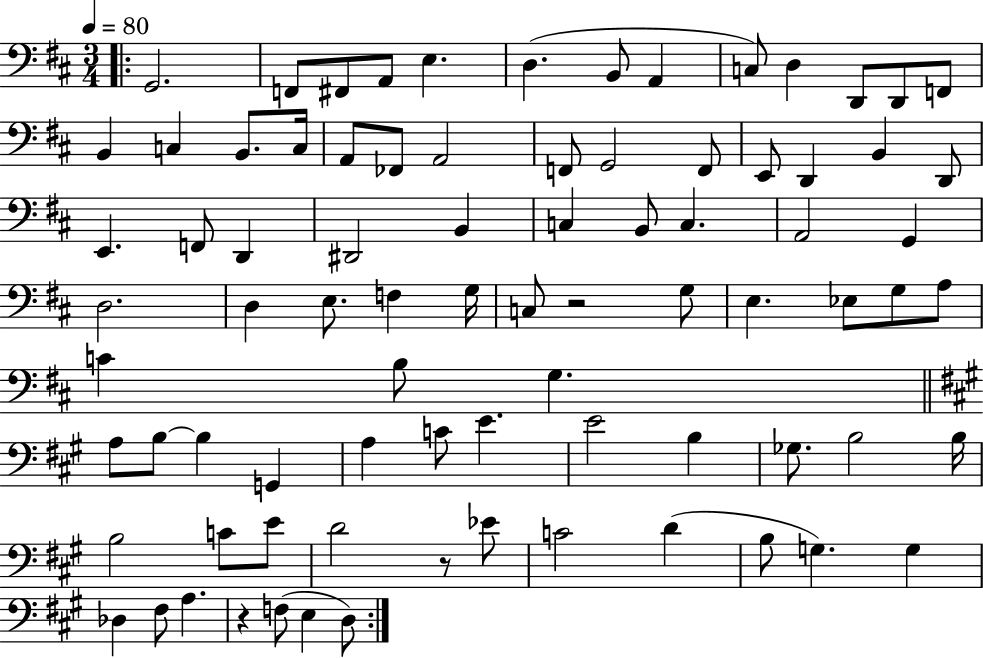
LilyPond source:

{
  \clef bass
  \numericTimeSignature
  \time 3/4
  \key d \major
  \tempo 4 = 80
  \repeat volta 2 { \bar ".|:" g,2. | f,8 fis,8 a,8 e4. | d4.( b,8 a,4 | c8) d4 d,8 d,8 f,8 | \break b,4 c4 b,8. c16 | a,8 fes,8 a,2 | f,8 g,2 f,8 | e,8 d,4 b,4 d,8 | \break e,4. f,8 d,4 | dis,2 b,4 | c4 b,8 c4. | a,2 g,4 | \break d2. | d4 e8. f4 g16 | c8 r2 g8 | e4. ees8 g8 a8 | \break c'4 b8 g4. | \bar "||" \break \key a \major a8 b8~ b4 g,4 | a4 c'8 e'4. | e'2 b4 | ges8. b2 b16 | \break b2 c'8 e'8 | d'2 r8 ees'8 | c'2 d'4( | b8 g4.) g4 | \break des4 fis8 a4. | r4 f8( e4 d8) | }
}